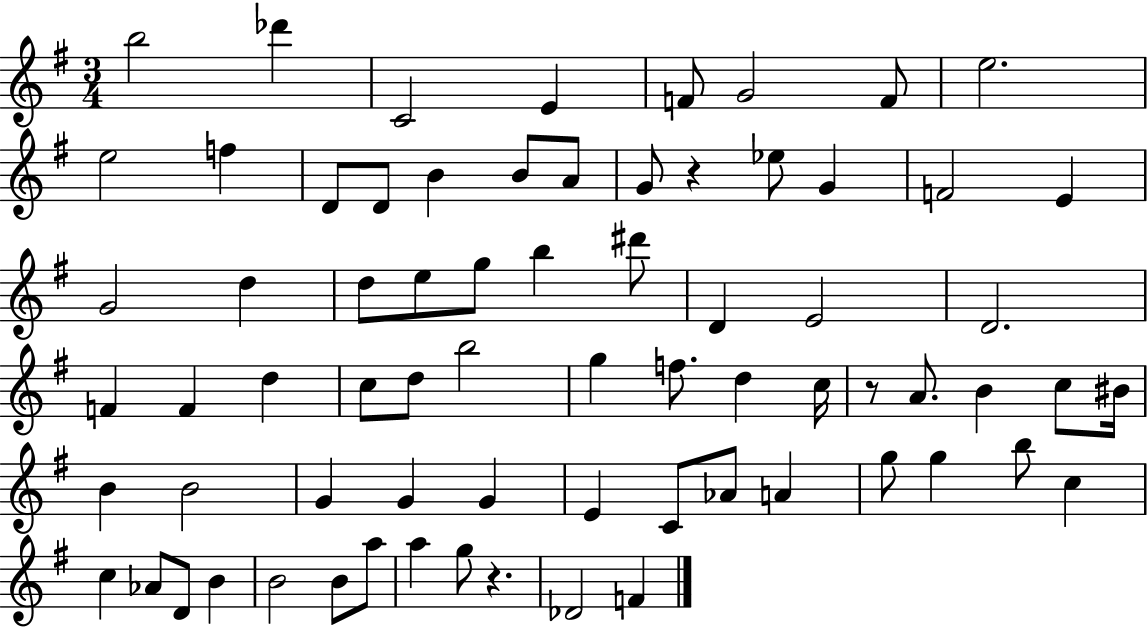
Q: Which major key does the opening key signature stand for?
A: G major